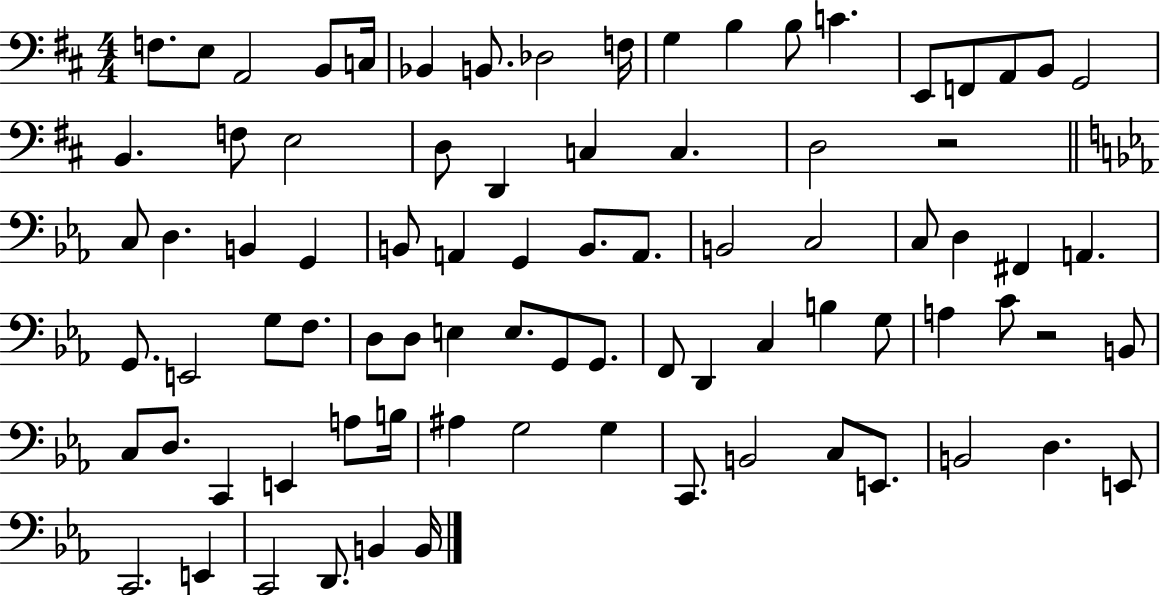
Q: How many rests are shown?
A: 2